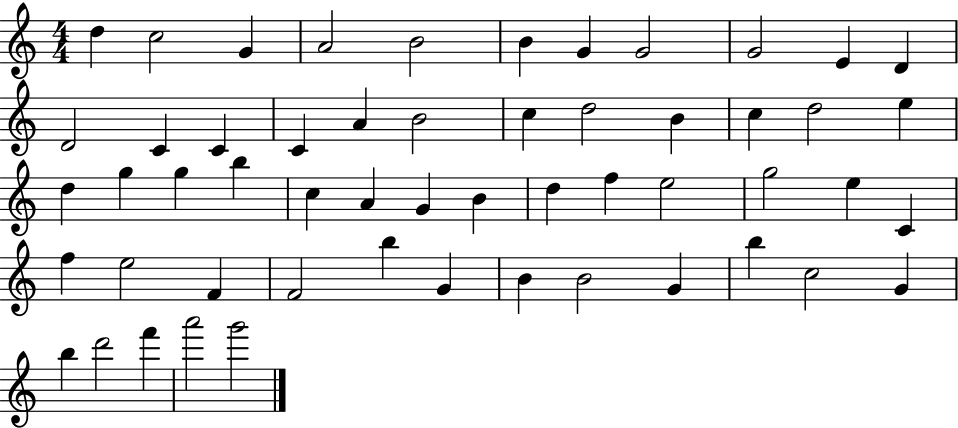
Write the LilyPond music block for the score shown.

{
  \clef treble
  \numericTimeSignature
  \time 4/4
  \key c \major
  d''4 c''2 g'4 | a'2 b'2 | b'4 g'4 g'2 | g'2 e'4 d'4 | \break d'2 c'4 c'4 | c'4 a'4 b'2 | c''4 d''2 b'4 | c''4 d''2 e''4 | \break d''4 g''4 g''4 b''4 | c''4 a'4 g'4 b'4 | d''4 f''4 e''2 | g''2 e''4 c'4 | \break f''4 e''2 f'4 | f'2 b''4 g'4 | b'4 b'2 g'4 | b''4 c''2 g'4 | \break b''4 d'''2 f'''4 | a'''2 g'''2 | \bar "|."
}